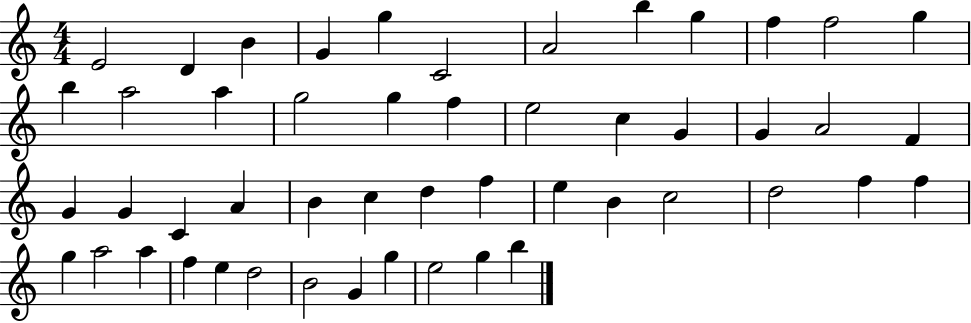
{
  \clef treble
  \numericTimeSignature
  \time 4/4
  \key c \major
  e'2 d'4 b'4 | g'4 g''4 c'2 | a'2 b''4 g''4 | f''4 f''2 g''4 | \break b''4 a''2 a''4 | g''2 g''4 f''4 | e''2 c''4 g'4 | g'4 a'2 f'4 | \break g'4 g'4 c'4 a'4 | b'4 c''4 d''4 f''4 | e''4 b'4 c''2 | d''2 f''4 f''4 | \break g''4 a''2 a''4 | f''4 e''4 d''2 | b'2 g'4 g''4 | e''2 g''4 b''4 | \break \bar "|."
}